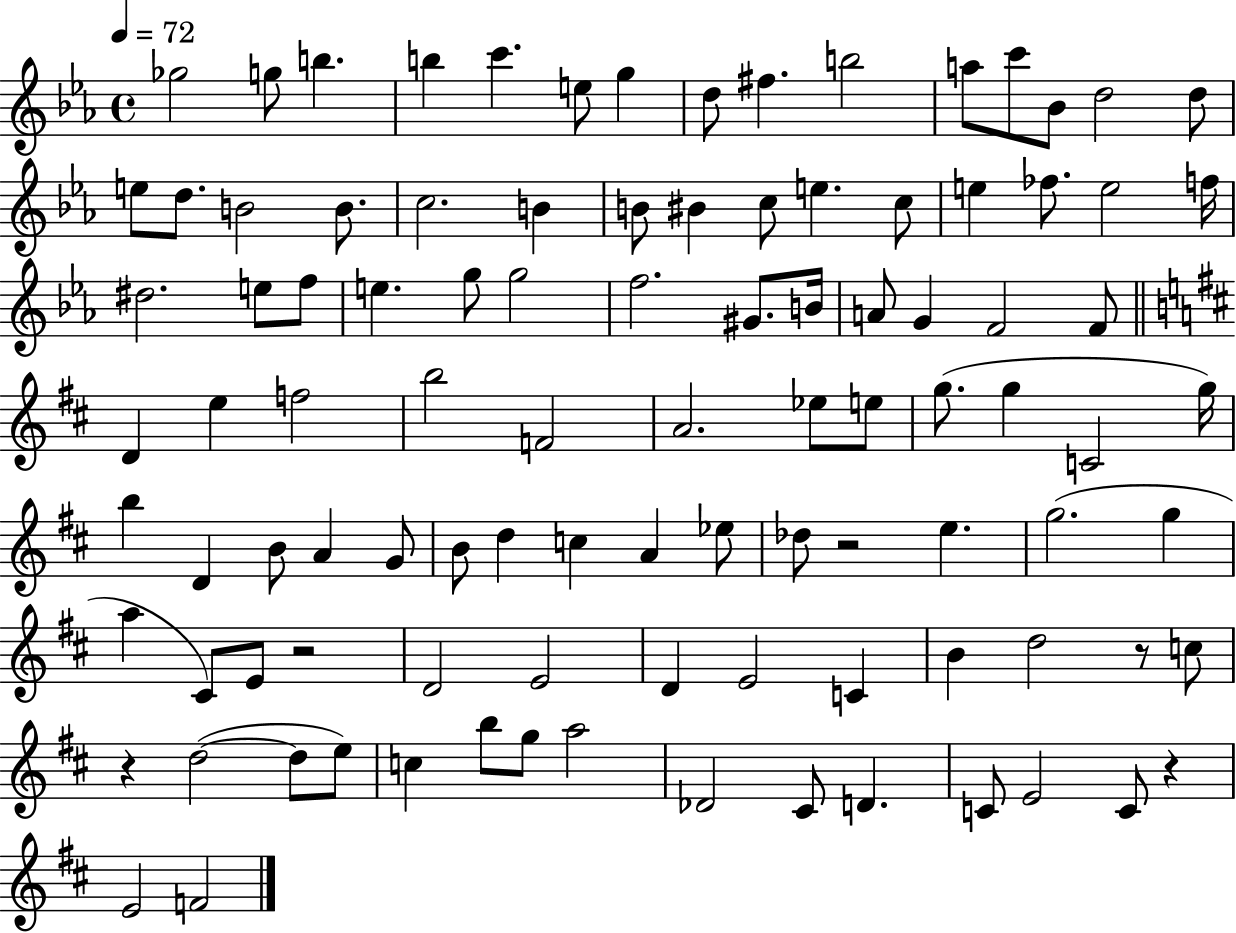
X:1
T:
M:C
L:1/8
Q:1/4=72
K:Eb
_g4 =g =b3 | =b2 c'3 =e g2 | d ^f3 =b4 | =a c' B d4 d |
=e d3/2 =B4 =B3/2 | c6 =B2 | =B ^B2 c =e3 c | =e2 _f3/2 =e4 =f/2 |
^d6 =e f | =e3 g g4 | f6 ^G3/2 =B/2 | =A G2 F4 F ||
K:D
D2 e2 =f4 | b4 =F4 | A6 _e =e | (g3/2 g2 =C4 g/2) |
b2 D2 B A2 G | B d2 =c2 A2 _e | _d z4 e3 | (g6 g2 |
a2 C) E z4 | D4 E4 | D2 E4 =C2 | B2 d4 z =c |
z2 (d4- d e) | =c2 b g a4 | _D4 C =D3 | =C E4 =C z2 |
E4 =F4 |]